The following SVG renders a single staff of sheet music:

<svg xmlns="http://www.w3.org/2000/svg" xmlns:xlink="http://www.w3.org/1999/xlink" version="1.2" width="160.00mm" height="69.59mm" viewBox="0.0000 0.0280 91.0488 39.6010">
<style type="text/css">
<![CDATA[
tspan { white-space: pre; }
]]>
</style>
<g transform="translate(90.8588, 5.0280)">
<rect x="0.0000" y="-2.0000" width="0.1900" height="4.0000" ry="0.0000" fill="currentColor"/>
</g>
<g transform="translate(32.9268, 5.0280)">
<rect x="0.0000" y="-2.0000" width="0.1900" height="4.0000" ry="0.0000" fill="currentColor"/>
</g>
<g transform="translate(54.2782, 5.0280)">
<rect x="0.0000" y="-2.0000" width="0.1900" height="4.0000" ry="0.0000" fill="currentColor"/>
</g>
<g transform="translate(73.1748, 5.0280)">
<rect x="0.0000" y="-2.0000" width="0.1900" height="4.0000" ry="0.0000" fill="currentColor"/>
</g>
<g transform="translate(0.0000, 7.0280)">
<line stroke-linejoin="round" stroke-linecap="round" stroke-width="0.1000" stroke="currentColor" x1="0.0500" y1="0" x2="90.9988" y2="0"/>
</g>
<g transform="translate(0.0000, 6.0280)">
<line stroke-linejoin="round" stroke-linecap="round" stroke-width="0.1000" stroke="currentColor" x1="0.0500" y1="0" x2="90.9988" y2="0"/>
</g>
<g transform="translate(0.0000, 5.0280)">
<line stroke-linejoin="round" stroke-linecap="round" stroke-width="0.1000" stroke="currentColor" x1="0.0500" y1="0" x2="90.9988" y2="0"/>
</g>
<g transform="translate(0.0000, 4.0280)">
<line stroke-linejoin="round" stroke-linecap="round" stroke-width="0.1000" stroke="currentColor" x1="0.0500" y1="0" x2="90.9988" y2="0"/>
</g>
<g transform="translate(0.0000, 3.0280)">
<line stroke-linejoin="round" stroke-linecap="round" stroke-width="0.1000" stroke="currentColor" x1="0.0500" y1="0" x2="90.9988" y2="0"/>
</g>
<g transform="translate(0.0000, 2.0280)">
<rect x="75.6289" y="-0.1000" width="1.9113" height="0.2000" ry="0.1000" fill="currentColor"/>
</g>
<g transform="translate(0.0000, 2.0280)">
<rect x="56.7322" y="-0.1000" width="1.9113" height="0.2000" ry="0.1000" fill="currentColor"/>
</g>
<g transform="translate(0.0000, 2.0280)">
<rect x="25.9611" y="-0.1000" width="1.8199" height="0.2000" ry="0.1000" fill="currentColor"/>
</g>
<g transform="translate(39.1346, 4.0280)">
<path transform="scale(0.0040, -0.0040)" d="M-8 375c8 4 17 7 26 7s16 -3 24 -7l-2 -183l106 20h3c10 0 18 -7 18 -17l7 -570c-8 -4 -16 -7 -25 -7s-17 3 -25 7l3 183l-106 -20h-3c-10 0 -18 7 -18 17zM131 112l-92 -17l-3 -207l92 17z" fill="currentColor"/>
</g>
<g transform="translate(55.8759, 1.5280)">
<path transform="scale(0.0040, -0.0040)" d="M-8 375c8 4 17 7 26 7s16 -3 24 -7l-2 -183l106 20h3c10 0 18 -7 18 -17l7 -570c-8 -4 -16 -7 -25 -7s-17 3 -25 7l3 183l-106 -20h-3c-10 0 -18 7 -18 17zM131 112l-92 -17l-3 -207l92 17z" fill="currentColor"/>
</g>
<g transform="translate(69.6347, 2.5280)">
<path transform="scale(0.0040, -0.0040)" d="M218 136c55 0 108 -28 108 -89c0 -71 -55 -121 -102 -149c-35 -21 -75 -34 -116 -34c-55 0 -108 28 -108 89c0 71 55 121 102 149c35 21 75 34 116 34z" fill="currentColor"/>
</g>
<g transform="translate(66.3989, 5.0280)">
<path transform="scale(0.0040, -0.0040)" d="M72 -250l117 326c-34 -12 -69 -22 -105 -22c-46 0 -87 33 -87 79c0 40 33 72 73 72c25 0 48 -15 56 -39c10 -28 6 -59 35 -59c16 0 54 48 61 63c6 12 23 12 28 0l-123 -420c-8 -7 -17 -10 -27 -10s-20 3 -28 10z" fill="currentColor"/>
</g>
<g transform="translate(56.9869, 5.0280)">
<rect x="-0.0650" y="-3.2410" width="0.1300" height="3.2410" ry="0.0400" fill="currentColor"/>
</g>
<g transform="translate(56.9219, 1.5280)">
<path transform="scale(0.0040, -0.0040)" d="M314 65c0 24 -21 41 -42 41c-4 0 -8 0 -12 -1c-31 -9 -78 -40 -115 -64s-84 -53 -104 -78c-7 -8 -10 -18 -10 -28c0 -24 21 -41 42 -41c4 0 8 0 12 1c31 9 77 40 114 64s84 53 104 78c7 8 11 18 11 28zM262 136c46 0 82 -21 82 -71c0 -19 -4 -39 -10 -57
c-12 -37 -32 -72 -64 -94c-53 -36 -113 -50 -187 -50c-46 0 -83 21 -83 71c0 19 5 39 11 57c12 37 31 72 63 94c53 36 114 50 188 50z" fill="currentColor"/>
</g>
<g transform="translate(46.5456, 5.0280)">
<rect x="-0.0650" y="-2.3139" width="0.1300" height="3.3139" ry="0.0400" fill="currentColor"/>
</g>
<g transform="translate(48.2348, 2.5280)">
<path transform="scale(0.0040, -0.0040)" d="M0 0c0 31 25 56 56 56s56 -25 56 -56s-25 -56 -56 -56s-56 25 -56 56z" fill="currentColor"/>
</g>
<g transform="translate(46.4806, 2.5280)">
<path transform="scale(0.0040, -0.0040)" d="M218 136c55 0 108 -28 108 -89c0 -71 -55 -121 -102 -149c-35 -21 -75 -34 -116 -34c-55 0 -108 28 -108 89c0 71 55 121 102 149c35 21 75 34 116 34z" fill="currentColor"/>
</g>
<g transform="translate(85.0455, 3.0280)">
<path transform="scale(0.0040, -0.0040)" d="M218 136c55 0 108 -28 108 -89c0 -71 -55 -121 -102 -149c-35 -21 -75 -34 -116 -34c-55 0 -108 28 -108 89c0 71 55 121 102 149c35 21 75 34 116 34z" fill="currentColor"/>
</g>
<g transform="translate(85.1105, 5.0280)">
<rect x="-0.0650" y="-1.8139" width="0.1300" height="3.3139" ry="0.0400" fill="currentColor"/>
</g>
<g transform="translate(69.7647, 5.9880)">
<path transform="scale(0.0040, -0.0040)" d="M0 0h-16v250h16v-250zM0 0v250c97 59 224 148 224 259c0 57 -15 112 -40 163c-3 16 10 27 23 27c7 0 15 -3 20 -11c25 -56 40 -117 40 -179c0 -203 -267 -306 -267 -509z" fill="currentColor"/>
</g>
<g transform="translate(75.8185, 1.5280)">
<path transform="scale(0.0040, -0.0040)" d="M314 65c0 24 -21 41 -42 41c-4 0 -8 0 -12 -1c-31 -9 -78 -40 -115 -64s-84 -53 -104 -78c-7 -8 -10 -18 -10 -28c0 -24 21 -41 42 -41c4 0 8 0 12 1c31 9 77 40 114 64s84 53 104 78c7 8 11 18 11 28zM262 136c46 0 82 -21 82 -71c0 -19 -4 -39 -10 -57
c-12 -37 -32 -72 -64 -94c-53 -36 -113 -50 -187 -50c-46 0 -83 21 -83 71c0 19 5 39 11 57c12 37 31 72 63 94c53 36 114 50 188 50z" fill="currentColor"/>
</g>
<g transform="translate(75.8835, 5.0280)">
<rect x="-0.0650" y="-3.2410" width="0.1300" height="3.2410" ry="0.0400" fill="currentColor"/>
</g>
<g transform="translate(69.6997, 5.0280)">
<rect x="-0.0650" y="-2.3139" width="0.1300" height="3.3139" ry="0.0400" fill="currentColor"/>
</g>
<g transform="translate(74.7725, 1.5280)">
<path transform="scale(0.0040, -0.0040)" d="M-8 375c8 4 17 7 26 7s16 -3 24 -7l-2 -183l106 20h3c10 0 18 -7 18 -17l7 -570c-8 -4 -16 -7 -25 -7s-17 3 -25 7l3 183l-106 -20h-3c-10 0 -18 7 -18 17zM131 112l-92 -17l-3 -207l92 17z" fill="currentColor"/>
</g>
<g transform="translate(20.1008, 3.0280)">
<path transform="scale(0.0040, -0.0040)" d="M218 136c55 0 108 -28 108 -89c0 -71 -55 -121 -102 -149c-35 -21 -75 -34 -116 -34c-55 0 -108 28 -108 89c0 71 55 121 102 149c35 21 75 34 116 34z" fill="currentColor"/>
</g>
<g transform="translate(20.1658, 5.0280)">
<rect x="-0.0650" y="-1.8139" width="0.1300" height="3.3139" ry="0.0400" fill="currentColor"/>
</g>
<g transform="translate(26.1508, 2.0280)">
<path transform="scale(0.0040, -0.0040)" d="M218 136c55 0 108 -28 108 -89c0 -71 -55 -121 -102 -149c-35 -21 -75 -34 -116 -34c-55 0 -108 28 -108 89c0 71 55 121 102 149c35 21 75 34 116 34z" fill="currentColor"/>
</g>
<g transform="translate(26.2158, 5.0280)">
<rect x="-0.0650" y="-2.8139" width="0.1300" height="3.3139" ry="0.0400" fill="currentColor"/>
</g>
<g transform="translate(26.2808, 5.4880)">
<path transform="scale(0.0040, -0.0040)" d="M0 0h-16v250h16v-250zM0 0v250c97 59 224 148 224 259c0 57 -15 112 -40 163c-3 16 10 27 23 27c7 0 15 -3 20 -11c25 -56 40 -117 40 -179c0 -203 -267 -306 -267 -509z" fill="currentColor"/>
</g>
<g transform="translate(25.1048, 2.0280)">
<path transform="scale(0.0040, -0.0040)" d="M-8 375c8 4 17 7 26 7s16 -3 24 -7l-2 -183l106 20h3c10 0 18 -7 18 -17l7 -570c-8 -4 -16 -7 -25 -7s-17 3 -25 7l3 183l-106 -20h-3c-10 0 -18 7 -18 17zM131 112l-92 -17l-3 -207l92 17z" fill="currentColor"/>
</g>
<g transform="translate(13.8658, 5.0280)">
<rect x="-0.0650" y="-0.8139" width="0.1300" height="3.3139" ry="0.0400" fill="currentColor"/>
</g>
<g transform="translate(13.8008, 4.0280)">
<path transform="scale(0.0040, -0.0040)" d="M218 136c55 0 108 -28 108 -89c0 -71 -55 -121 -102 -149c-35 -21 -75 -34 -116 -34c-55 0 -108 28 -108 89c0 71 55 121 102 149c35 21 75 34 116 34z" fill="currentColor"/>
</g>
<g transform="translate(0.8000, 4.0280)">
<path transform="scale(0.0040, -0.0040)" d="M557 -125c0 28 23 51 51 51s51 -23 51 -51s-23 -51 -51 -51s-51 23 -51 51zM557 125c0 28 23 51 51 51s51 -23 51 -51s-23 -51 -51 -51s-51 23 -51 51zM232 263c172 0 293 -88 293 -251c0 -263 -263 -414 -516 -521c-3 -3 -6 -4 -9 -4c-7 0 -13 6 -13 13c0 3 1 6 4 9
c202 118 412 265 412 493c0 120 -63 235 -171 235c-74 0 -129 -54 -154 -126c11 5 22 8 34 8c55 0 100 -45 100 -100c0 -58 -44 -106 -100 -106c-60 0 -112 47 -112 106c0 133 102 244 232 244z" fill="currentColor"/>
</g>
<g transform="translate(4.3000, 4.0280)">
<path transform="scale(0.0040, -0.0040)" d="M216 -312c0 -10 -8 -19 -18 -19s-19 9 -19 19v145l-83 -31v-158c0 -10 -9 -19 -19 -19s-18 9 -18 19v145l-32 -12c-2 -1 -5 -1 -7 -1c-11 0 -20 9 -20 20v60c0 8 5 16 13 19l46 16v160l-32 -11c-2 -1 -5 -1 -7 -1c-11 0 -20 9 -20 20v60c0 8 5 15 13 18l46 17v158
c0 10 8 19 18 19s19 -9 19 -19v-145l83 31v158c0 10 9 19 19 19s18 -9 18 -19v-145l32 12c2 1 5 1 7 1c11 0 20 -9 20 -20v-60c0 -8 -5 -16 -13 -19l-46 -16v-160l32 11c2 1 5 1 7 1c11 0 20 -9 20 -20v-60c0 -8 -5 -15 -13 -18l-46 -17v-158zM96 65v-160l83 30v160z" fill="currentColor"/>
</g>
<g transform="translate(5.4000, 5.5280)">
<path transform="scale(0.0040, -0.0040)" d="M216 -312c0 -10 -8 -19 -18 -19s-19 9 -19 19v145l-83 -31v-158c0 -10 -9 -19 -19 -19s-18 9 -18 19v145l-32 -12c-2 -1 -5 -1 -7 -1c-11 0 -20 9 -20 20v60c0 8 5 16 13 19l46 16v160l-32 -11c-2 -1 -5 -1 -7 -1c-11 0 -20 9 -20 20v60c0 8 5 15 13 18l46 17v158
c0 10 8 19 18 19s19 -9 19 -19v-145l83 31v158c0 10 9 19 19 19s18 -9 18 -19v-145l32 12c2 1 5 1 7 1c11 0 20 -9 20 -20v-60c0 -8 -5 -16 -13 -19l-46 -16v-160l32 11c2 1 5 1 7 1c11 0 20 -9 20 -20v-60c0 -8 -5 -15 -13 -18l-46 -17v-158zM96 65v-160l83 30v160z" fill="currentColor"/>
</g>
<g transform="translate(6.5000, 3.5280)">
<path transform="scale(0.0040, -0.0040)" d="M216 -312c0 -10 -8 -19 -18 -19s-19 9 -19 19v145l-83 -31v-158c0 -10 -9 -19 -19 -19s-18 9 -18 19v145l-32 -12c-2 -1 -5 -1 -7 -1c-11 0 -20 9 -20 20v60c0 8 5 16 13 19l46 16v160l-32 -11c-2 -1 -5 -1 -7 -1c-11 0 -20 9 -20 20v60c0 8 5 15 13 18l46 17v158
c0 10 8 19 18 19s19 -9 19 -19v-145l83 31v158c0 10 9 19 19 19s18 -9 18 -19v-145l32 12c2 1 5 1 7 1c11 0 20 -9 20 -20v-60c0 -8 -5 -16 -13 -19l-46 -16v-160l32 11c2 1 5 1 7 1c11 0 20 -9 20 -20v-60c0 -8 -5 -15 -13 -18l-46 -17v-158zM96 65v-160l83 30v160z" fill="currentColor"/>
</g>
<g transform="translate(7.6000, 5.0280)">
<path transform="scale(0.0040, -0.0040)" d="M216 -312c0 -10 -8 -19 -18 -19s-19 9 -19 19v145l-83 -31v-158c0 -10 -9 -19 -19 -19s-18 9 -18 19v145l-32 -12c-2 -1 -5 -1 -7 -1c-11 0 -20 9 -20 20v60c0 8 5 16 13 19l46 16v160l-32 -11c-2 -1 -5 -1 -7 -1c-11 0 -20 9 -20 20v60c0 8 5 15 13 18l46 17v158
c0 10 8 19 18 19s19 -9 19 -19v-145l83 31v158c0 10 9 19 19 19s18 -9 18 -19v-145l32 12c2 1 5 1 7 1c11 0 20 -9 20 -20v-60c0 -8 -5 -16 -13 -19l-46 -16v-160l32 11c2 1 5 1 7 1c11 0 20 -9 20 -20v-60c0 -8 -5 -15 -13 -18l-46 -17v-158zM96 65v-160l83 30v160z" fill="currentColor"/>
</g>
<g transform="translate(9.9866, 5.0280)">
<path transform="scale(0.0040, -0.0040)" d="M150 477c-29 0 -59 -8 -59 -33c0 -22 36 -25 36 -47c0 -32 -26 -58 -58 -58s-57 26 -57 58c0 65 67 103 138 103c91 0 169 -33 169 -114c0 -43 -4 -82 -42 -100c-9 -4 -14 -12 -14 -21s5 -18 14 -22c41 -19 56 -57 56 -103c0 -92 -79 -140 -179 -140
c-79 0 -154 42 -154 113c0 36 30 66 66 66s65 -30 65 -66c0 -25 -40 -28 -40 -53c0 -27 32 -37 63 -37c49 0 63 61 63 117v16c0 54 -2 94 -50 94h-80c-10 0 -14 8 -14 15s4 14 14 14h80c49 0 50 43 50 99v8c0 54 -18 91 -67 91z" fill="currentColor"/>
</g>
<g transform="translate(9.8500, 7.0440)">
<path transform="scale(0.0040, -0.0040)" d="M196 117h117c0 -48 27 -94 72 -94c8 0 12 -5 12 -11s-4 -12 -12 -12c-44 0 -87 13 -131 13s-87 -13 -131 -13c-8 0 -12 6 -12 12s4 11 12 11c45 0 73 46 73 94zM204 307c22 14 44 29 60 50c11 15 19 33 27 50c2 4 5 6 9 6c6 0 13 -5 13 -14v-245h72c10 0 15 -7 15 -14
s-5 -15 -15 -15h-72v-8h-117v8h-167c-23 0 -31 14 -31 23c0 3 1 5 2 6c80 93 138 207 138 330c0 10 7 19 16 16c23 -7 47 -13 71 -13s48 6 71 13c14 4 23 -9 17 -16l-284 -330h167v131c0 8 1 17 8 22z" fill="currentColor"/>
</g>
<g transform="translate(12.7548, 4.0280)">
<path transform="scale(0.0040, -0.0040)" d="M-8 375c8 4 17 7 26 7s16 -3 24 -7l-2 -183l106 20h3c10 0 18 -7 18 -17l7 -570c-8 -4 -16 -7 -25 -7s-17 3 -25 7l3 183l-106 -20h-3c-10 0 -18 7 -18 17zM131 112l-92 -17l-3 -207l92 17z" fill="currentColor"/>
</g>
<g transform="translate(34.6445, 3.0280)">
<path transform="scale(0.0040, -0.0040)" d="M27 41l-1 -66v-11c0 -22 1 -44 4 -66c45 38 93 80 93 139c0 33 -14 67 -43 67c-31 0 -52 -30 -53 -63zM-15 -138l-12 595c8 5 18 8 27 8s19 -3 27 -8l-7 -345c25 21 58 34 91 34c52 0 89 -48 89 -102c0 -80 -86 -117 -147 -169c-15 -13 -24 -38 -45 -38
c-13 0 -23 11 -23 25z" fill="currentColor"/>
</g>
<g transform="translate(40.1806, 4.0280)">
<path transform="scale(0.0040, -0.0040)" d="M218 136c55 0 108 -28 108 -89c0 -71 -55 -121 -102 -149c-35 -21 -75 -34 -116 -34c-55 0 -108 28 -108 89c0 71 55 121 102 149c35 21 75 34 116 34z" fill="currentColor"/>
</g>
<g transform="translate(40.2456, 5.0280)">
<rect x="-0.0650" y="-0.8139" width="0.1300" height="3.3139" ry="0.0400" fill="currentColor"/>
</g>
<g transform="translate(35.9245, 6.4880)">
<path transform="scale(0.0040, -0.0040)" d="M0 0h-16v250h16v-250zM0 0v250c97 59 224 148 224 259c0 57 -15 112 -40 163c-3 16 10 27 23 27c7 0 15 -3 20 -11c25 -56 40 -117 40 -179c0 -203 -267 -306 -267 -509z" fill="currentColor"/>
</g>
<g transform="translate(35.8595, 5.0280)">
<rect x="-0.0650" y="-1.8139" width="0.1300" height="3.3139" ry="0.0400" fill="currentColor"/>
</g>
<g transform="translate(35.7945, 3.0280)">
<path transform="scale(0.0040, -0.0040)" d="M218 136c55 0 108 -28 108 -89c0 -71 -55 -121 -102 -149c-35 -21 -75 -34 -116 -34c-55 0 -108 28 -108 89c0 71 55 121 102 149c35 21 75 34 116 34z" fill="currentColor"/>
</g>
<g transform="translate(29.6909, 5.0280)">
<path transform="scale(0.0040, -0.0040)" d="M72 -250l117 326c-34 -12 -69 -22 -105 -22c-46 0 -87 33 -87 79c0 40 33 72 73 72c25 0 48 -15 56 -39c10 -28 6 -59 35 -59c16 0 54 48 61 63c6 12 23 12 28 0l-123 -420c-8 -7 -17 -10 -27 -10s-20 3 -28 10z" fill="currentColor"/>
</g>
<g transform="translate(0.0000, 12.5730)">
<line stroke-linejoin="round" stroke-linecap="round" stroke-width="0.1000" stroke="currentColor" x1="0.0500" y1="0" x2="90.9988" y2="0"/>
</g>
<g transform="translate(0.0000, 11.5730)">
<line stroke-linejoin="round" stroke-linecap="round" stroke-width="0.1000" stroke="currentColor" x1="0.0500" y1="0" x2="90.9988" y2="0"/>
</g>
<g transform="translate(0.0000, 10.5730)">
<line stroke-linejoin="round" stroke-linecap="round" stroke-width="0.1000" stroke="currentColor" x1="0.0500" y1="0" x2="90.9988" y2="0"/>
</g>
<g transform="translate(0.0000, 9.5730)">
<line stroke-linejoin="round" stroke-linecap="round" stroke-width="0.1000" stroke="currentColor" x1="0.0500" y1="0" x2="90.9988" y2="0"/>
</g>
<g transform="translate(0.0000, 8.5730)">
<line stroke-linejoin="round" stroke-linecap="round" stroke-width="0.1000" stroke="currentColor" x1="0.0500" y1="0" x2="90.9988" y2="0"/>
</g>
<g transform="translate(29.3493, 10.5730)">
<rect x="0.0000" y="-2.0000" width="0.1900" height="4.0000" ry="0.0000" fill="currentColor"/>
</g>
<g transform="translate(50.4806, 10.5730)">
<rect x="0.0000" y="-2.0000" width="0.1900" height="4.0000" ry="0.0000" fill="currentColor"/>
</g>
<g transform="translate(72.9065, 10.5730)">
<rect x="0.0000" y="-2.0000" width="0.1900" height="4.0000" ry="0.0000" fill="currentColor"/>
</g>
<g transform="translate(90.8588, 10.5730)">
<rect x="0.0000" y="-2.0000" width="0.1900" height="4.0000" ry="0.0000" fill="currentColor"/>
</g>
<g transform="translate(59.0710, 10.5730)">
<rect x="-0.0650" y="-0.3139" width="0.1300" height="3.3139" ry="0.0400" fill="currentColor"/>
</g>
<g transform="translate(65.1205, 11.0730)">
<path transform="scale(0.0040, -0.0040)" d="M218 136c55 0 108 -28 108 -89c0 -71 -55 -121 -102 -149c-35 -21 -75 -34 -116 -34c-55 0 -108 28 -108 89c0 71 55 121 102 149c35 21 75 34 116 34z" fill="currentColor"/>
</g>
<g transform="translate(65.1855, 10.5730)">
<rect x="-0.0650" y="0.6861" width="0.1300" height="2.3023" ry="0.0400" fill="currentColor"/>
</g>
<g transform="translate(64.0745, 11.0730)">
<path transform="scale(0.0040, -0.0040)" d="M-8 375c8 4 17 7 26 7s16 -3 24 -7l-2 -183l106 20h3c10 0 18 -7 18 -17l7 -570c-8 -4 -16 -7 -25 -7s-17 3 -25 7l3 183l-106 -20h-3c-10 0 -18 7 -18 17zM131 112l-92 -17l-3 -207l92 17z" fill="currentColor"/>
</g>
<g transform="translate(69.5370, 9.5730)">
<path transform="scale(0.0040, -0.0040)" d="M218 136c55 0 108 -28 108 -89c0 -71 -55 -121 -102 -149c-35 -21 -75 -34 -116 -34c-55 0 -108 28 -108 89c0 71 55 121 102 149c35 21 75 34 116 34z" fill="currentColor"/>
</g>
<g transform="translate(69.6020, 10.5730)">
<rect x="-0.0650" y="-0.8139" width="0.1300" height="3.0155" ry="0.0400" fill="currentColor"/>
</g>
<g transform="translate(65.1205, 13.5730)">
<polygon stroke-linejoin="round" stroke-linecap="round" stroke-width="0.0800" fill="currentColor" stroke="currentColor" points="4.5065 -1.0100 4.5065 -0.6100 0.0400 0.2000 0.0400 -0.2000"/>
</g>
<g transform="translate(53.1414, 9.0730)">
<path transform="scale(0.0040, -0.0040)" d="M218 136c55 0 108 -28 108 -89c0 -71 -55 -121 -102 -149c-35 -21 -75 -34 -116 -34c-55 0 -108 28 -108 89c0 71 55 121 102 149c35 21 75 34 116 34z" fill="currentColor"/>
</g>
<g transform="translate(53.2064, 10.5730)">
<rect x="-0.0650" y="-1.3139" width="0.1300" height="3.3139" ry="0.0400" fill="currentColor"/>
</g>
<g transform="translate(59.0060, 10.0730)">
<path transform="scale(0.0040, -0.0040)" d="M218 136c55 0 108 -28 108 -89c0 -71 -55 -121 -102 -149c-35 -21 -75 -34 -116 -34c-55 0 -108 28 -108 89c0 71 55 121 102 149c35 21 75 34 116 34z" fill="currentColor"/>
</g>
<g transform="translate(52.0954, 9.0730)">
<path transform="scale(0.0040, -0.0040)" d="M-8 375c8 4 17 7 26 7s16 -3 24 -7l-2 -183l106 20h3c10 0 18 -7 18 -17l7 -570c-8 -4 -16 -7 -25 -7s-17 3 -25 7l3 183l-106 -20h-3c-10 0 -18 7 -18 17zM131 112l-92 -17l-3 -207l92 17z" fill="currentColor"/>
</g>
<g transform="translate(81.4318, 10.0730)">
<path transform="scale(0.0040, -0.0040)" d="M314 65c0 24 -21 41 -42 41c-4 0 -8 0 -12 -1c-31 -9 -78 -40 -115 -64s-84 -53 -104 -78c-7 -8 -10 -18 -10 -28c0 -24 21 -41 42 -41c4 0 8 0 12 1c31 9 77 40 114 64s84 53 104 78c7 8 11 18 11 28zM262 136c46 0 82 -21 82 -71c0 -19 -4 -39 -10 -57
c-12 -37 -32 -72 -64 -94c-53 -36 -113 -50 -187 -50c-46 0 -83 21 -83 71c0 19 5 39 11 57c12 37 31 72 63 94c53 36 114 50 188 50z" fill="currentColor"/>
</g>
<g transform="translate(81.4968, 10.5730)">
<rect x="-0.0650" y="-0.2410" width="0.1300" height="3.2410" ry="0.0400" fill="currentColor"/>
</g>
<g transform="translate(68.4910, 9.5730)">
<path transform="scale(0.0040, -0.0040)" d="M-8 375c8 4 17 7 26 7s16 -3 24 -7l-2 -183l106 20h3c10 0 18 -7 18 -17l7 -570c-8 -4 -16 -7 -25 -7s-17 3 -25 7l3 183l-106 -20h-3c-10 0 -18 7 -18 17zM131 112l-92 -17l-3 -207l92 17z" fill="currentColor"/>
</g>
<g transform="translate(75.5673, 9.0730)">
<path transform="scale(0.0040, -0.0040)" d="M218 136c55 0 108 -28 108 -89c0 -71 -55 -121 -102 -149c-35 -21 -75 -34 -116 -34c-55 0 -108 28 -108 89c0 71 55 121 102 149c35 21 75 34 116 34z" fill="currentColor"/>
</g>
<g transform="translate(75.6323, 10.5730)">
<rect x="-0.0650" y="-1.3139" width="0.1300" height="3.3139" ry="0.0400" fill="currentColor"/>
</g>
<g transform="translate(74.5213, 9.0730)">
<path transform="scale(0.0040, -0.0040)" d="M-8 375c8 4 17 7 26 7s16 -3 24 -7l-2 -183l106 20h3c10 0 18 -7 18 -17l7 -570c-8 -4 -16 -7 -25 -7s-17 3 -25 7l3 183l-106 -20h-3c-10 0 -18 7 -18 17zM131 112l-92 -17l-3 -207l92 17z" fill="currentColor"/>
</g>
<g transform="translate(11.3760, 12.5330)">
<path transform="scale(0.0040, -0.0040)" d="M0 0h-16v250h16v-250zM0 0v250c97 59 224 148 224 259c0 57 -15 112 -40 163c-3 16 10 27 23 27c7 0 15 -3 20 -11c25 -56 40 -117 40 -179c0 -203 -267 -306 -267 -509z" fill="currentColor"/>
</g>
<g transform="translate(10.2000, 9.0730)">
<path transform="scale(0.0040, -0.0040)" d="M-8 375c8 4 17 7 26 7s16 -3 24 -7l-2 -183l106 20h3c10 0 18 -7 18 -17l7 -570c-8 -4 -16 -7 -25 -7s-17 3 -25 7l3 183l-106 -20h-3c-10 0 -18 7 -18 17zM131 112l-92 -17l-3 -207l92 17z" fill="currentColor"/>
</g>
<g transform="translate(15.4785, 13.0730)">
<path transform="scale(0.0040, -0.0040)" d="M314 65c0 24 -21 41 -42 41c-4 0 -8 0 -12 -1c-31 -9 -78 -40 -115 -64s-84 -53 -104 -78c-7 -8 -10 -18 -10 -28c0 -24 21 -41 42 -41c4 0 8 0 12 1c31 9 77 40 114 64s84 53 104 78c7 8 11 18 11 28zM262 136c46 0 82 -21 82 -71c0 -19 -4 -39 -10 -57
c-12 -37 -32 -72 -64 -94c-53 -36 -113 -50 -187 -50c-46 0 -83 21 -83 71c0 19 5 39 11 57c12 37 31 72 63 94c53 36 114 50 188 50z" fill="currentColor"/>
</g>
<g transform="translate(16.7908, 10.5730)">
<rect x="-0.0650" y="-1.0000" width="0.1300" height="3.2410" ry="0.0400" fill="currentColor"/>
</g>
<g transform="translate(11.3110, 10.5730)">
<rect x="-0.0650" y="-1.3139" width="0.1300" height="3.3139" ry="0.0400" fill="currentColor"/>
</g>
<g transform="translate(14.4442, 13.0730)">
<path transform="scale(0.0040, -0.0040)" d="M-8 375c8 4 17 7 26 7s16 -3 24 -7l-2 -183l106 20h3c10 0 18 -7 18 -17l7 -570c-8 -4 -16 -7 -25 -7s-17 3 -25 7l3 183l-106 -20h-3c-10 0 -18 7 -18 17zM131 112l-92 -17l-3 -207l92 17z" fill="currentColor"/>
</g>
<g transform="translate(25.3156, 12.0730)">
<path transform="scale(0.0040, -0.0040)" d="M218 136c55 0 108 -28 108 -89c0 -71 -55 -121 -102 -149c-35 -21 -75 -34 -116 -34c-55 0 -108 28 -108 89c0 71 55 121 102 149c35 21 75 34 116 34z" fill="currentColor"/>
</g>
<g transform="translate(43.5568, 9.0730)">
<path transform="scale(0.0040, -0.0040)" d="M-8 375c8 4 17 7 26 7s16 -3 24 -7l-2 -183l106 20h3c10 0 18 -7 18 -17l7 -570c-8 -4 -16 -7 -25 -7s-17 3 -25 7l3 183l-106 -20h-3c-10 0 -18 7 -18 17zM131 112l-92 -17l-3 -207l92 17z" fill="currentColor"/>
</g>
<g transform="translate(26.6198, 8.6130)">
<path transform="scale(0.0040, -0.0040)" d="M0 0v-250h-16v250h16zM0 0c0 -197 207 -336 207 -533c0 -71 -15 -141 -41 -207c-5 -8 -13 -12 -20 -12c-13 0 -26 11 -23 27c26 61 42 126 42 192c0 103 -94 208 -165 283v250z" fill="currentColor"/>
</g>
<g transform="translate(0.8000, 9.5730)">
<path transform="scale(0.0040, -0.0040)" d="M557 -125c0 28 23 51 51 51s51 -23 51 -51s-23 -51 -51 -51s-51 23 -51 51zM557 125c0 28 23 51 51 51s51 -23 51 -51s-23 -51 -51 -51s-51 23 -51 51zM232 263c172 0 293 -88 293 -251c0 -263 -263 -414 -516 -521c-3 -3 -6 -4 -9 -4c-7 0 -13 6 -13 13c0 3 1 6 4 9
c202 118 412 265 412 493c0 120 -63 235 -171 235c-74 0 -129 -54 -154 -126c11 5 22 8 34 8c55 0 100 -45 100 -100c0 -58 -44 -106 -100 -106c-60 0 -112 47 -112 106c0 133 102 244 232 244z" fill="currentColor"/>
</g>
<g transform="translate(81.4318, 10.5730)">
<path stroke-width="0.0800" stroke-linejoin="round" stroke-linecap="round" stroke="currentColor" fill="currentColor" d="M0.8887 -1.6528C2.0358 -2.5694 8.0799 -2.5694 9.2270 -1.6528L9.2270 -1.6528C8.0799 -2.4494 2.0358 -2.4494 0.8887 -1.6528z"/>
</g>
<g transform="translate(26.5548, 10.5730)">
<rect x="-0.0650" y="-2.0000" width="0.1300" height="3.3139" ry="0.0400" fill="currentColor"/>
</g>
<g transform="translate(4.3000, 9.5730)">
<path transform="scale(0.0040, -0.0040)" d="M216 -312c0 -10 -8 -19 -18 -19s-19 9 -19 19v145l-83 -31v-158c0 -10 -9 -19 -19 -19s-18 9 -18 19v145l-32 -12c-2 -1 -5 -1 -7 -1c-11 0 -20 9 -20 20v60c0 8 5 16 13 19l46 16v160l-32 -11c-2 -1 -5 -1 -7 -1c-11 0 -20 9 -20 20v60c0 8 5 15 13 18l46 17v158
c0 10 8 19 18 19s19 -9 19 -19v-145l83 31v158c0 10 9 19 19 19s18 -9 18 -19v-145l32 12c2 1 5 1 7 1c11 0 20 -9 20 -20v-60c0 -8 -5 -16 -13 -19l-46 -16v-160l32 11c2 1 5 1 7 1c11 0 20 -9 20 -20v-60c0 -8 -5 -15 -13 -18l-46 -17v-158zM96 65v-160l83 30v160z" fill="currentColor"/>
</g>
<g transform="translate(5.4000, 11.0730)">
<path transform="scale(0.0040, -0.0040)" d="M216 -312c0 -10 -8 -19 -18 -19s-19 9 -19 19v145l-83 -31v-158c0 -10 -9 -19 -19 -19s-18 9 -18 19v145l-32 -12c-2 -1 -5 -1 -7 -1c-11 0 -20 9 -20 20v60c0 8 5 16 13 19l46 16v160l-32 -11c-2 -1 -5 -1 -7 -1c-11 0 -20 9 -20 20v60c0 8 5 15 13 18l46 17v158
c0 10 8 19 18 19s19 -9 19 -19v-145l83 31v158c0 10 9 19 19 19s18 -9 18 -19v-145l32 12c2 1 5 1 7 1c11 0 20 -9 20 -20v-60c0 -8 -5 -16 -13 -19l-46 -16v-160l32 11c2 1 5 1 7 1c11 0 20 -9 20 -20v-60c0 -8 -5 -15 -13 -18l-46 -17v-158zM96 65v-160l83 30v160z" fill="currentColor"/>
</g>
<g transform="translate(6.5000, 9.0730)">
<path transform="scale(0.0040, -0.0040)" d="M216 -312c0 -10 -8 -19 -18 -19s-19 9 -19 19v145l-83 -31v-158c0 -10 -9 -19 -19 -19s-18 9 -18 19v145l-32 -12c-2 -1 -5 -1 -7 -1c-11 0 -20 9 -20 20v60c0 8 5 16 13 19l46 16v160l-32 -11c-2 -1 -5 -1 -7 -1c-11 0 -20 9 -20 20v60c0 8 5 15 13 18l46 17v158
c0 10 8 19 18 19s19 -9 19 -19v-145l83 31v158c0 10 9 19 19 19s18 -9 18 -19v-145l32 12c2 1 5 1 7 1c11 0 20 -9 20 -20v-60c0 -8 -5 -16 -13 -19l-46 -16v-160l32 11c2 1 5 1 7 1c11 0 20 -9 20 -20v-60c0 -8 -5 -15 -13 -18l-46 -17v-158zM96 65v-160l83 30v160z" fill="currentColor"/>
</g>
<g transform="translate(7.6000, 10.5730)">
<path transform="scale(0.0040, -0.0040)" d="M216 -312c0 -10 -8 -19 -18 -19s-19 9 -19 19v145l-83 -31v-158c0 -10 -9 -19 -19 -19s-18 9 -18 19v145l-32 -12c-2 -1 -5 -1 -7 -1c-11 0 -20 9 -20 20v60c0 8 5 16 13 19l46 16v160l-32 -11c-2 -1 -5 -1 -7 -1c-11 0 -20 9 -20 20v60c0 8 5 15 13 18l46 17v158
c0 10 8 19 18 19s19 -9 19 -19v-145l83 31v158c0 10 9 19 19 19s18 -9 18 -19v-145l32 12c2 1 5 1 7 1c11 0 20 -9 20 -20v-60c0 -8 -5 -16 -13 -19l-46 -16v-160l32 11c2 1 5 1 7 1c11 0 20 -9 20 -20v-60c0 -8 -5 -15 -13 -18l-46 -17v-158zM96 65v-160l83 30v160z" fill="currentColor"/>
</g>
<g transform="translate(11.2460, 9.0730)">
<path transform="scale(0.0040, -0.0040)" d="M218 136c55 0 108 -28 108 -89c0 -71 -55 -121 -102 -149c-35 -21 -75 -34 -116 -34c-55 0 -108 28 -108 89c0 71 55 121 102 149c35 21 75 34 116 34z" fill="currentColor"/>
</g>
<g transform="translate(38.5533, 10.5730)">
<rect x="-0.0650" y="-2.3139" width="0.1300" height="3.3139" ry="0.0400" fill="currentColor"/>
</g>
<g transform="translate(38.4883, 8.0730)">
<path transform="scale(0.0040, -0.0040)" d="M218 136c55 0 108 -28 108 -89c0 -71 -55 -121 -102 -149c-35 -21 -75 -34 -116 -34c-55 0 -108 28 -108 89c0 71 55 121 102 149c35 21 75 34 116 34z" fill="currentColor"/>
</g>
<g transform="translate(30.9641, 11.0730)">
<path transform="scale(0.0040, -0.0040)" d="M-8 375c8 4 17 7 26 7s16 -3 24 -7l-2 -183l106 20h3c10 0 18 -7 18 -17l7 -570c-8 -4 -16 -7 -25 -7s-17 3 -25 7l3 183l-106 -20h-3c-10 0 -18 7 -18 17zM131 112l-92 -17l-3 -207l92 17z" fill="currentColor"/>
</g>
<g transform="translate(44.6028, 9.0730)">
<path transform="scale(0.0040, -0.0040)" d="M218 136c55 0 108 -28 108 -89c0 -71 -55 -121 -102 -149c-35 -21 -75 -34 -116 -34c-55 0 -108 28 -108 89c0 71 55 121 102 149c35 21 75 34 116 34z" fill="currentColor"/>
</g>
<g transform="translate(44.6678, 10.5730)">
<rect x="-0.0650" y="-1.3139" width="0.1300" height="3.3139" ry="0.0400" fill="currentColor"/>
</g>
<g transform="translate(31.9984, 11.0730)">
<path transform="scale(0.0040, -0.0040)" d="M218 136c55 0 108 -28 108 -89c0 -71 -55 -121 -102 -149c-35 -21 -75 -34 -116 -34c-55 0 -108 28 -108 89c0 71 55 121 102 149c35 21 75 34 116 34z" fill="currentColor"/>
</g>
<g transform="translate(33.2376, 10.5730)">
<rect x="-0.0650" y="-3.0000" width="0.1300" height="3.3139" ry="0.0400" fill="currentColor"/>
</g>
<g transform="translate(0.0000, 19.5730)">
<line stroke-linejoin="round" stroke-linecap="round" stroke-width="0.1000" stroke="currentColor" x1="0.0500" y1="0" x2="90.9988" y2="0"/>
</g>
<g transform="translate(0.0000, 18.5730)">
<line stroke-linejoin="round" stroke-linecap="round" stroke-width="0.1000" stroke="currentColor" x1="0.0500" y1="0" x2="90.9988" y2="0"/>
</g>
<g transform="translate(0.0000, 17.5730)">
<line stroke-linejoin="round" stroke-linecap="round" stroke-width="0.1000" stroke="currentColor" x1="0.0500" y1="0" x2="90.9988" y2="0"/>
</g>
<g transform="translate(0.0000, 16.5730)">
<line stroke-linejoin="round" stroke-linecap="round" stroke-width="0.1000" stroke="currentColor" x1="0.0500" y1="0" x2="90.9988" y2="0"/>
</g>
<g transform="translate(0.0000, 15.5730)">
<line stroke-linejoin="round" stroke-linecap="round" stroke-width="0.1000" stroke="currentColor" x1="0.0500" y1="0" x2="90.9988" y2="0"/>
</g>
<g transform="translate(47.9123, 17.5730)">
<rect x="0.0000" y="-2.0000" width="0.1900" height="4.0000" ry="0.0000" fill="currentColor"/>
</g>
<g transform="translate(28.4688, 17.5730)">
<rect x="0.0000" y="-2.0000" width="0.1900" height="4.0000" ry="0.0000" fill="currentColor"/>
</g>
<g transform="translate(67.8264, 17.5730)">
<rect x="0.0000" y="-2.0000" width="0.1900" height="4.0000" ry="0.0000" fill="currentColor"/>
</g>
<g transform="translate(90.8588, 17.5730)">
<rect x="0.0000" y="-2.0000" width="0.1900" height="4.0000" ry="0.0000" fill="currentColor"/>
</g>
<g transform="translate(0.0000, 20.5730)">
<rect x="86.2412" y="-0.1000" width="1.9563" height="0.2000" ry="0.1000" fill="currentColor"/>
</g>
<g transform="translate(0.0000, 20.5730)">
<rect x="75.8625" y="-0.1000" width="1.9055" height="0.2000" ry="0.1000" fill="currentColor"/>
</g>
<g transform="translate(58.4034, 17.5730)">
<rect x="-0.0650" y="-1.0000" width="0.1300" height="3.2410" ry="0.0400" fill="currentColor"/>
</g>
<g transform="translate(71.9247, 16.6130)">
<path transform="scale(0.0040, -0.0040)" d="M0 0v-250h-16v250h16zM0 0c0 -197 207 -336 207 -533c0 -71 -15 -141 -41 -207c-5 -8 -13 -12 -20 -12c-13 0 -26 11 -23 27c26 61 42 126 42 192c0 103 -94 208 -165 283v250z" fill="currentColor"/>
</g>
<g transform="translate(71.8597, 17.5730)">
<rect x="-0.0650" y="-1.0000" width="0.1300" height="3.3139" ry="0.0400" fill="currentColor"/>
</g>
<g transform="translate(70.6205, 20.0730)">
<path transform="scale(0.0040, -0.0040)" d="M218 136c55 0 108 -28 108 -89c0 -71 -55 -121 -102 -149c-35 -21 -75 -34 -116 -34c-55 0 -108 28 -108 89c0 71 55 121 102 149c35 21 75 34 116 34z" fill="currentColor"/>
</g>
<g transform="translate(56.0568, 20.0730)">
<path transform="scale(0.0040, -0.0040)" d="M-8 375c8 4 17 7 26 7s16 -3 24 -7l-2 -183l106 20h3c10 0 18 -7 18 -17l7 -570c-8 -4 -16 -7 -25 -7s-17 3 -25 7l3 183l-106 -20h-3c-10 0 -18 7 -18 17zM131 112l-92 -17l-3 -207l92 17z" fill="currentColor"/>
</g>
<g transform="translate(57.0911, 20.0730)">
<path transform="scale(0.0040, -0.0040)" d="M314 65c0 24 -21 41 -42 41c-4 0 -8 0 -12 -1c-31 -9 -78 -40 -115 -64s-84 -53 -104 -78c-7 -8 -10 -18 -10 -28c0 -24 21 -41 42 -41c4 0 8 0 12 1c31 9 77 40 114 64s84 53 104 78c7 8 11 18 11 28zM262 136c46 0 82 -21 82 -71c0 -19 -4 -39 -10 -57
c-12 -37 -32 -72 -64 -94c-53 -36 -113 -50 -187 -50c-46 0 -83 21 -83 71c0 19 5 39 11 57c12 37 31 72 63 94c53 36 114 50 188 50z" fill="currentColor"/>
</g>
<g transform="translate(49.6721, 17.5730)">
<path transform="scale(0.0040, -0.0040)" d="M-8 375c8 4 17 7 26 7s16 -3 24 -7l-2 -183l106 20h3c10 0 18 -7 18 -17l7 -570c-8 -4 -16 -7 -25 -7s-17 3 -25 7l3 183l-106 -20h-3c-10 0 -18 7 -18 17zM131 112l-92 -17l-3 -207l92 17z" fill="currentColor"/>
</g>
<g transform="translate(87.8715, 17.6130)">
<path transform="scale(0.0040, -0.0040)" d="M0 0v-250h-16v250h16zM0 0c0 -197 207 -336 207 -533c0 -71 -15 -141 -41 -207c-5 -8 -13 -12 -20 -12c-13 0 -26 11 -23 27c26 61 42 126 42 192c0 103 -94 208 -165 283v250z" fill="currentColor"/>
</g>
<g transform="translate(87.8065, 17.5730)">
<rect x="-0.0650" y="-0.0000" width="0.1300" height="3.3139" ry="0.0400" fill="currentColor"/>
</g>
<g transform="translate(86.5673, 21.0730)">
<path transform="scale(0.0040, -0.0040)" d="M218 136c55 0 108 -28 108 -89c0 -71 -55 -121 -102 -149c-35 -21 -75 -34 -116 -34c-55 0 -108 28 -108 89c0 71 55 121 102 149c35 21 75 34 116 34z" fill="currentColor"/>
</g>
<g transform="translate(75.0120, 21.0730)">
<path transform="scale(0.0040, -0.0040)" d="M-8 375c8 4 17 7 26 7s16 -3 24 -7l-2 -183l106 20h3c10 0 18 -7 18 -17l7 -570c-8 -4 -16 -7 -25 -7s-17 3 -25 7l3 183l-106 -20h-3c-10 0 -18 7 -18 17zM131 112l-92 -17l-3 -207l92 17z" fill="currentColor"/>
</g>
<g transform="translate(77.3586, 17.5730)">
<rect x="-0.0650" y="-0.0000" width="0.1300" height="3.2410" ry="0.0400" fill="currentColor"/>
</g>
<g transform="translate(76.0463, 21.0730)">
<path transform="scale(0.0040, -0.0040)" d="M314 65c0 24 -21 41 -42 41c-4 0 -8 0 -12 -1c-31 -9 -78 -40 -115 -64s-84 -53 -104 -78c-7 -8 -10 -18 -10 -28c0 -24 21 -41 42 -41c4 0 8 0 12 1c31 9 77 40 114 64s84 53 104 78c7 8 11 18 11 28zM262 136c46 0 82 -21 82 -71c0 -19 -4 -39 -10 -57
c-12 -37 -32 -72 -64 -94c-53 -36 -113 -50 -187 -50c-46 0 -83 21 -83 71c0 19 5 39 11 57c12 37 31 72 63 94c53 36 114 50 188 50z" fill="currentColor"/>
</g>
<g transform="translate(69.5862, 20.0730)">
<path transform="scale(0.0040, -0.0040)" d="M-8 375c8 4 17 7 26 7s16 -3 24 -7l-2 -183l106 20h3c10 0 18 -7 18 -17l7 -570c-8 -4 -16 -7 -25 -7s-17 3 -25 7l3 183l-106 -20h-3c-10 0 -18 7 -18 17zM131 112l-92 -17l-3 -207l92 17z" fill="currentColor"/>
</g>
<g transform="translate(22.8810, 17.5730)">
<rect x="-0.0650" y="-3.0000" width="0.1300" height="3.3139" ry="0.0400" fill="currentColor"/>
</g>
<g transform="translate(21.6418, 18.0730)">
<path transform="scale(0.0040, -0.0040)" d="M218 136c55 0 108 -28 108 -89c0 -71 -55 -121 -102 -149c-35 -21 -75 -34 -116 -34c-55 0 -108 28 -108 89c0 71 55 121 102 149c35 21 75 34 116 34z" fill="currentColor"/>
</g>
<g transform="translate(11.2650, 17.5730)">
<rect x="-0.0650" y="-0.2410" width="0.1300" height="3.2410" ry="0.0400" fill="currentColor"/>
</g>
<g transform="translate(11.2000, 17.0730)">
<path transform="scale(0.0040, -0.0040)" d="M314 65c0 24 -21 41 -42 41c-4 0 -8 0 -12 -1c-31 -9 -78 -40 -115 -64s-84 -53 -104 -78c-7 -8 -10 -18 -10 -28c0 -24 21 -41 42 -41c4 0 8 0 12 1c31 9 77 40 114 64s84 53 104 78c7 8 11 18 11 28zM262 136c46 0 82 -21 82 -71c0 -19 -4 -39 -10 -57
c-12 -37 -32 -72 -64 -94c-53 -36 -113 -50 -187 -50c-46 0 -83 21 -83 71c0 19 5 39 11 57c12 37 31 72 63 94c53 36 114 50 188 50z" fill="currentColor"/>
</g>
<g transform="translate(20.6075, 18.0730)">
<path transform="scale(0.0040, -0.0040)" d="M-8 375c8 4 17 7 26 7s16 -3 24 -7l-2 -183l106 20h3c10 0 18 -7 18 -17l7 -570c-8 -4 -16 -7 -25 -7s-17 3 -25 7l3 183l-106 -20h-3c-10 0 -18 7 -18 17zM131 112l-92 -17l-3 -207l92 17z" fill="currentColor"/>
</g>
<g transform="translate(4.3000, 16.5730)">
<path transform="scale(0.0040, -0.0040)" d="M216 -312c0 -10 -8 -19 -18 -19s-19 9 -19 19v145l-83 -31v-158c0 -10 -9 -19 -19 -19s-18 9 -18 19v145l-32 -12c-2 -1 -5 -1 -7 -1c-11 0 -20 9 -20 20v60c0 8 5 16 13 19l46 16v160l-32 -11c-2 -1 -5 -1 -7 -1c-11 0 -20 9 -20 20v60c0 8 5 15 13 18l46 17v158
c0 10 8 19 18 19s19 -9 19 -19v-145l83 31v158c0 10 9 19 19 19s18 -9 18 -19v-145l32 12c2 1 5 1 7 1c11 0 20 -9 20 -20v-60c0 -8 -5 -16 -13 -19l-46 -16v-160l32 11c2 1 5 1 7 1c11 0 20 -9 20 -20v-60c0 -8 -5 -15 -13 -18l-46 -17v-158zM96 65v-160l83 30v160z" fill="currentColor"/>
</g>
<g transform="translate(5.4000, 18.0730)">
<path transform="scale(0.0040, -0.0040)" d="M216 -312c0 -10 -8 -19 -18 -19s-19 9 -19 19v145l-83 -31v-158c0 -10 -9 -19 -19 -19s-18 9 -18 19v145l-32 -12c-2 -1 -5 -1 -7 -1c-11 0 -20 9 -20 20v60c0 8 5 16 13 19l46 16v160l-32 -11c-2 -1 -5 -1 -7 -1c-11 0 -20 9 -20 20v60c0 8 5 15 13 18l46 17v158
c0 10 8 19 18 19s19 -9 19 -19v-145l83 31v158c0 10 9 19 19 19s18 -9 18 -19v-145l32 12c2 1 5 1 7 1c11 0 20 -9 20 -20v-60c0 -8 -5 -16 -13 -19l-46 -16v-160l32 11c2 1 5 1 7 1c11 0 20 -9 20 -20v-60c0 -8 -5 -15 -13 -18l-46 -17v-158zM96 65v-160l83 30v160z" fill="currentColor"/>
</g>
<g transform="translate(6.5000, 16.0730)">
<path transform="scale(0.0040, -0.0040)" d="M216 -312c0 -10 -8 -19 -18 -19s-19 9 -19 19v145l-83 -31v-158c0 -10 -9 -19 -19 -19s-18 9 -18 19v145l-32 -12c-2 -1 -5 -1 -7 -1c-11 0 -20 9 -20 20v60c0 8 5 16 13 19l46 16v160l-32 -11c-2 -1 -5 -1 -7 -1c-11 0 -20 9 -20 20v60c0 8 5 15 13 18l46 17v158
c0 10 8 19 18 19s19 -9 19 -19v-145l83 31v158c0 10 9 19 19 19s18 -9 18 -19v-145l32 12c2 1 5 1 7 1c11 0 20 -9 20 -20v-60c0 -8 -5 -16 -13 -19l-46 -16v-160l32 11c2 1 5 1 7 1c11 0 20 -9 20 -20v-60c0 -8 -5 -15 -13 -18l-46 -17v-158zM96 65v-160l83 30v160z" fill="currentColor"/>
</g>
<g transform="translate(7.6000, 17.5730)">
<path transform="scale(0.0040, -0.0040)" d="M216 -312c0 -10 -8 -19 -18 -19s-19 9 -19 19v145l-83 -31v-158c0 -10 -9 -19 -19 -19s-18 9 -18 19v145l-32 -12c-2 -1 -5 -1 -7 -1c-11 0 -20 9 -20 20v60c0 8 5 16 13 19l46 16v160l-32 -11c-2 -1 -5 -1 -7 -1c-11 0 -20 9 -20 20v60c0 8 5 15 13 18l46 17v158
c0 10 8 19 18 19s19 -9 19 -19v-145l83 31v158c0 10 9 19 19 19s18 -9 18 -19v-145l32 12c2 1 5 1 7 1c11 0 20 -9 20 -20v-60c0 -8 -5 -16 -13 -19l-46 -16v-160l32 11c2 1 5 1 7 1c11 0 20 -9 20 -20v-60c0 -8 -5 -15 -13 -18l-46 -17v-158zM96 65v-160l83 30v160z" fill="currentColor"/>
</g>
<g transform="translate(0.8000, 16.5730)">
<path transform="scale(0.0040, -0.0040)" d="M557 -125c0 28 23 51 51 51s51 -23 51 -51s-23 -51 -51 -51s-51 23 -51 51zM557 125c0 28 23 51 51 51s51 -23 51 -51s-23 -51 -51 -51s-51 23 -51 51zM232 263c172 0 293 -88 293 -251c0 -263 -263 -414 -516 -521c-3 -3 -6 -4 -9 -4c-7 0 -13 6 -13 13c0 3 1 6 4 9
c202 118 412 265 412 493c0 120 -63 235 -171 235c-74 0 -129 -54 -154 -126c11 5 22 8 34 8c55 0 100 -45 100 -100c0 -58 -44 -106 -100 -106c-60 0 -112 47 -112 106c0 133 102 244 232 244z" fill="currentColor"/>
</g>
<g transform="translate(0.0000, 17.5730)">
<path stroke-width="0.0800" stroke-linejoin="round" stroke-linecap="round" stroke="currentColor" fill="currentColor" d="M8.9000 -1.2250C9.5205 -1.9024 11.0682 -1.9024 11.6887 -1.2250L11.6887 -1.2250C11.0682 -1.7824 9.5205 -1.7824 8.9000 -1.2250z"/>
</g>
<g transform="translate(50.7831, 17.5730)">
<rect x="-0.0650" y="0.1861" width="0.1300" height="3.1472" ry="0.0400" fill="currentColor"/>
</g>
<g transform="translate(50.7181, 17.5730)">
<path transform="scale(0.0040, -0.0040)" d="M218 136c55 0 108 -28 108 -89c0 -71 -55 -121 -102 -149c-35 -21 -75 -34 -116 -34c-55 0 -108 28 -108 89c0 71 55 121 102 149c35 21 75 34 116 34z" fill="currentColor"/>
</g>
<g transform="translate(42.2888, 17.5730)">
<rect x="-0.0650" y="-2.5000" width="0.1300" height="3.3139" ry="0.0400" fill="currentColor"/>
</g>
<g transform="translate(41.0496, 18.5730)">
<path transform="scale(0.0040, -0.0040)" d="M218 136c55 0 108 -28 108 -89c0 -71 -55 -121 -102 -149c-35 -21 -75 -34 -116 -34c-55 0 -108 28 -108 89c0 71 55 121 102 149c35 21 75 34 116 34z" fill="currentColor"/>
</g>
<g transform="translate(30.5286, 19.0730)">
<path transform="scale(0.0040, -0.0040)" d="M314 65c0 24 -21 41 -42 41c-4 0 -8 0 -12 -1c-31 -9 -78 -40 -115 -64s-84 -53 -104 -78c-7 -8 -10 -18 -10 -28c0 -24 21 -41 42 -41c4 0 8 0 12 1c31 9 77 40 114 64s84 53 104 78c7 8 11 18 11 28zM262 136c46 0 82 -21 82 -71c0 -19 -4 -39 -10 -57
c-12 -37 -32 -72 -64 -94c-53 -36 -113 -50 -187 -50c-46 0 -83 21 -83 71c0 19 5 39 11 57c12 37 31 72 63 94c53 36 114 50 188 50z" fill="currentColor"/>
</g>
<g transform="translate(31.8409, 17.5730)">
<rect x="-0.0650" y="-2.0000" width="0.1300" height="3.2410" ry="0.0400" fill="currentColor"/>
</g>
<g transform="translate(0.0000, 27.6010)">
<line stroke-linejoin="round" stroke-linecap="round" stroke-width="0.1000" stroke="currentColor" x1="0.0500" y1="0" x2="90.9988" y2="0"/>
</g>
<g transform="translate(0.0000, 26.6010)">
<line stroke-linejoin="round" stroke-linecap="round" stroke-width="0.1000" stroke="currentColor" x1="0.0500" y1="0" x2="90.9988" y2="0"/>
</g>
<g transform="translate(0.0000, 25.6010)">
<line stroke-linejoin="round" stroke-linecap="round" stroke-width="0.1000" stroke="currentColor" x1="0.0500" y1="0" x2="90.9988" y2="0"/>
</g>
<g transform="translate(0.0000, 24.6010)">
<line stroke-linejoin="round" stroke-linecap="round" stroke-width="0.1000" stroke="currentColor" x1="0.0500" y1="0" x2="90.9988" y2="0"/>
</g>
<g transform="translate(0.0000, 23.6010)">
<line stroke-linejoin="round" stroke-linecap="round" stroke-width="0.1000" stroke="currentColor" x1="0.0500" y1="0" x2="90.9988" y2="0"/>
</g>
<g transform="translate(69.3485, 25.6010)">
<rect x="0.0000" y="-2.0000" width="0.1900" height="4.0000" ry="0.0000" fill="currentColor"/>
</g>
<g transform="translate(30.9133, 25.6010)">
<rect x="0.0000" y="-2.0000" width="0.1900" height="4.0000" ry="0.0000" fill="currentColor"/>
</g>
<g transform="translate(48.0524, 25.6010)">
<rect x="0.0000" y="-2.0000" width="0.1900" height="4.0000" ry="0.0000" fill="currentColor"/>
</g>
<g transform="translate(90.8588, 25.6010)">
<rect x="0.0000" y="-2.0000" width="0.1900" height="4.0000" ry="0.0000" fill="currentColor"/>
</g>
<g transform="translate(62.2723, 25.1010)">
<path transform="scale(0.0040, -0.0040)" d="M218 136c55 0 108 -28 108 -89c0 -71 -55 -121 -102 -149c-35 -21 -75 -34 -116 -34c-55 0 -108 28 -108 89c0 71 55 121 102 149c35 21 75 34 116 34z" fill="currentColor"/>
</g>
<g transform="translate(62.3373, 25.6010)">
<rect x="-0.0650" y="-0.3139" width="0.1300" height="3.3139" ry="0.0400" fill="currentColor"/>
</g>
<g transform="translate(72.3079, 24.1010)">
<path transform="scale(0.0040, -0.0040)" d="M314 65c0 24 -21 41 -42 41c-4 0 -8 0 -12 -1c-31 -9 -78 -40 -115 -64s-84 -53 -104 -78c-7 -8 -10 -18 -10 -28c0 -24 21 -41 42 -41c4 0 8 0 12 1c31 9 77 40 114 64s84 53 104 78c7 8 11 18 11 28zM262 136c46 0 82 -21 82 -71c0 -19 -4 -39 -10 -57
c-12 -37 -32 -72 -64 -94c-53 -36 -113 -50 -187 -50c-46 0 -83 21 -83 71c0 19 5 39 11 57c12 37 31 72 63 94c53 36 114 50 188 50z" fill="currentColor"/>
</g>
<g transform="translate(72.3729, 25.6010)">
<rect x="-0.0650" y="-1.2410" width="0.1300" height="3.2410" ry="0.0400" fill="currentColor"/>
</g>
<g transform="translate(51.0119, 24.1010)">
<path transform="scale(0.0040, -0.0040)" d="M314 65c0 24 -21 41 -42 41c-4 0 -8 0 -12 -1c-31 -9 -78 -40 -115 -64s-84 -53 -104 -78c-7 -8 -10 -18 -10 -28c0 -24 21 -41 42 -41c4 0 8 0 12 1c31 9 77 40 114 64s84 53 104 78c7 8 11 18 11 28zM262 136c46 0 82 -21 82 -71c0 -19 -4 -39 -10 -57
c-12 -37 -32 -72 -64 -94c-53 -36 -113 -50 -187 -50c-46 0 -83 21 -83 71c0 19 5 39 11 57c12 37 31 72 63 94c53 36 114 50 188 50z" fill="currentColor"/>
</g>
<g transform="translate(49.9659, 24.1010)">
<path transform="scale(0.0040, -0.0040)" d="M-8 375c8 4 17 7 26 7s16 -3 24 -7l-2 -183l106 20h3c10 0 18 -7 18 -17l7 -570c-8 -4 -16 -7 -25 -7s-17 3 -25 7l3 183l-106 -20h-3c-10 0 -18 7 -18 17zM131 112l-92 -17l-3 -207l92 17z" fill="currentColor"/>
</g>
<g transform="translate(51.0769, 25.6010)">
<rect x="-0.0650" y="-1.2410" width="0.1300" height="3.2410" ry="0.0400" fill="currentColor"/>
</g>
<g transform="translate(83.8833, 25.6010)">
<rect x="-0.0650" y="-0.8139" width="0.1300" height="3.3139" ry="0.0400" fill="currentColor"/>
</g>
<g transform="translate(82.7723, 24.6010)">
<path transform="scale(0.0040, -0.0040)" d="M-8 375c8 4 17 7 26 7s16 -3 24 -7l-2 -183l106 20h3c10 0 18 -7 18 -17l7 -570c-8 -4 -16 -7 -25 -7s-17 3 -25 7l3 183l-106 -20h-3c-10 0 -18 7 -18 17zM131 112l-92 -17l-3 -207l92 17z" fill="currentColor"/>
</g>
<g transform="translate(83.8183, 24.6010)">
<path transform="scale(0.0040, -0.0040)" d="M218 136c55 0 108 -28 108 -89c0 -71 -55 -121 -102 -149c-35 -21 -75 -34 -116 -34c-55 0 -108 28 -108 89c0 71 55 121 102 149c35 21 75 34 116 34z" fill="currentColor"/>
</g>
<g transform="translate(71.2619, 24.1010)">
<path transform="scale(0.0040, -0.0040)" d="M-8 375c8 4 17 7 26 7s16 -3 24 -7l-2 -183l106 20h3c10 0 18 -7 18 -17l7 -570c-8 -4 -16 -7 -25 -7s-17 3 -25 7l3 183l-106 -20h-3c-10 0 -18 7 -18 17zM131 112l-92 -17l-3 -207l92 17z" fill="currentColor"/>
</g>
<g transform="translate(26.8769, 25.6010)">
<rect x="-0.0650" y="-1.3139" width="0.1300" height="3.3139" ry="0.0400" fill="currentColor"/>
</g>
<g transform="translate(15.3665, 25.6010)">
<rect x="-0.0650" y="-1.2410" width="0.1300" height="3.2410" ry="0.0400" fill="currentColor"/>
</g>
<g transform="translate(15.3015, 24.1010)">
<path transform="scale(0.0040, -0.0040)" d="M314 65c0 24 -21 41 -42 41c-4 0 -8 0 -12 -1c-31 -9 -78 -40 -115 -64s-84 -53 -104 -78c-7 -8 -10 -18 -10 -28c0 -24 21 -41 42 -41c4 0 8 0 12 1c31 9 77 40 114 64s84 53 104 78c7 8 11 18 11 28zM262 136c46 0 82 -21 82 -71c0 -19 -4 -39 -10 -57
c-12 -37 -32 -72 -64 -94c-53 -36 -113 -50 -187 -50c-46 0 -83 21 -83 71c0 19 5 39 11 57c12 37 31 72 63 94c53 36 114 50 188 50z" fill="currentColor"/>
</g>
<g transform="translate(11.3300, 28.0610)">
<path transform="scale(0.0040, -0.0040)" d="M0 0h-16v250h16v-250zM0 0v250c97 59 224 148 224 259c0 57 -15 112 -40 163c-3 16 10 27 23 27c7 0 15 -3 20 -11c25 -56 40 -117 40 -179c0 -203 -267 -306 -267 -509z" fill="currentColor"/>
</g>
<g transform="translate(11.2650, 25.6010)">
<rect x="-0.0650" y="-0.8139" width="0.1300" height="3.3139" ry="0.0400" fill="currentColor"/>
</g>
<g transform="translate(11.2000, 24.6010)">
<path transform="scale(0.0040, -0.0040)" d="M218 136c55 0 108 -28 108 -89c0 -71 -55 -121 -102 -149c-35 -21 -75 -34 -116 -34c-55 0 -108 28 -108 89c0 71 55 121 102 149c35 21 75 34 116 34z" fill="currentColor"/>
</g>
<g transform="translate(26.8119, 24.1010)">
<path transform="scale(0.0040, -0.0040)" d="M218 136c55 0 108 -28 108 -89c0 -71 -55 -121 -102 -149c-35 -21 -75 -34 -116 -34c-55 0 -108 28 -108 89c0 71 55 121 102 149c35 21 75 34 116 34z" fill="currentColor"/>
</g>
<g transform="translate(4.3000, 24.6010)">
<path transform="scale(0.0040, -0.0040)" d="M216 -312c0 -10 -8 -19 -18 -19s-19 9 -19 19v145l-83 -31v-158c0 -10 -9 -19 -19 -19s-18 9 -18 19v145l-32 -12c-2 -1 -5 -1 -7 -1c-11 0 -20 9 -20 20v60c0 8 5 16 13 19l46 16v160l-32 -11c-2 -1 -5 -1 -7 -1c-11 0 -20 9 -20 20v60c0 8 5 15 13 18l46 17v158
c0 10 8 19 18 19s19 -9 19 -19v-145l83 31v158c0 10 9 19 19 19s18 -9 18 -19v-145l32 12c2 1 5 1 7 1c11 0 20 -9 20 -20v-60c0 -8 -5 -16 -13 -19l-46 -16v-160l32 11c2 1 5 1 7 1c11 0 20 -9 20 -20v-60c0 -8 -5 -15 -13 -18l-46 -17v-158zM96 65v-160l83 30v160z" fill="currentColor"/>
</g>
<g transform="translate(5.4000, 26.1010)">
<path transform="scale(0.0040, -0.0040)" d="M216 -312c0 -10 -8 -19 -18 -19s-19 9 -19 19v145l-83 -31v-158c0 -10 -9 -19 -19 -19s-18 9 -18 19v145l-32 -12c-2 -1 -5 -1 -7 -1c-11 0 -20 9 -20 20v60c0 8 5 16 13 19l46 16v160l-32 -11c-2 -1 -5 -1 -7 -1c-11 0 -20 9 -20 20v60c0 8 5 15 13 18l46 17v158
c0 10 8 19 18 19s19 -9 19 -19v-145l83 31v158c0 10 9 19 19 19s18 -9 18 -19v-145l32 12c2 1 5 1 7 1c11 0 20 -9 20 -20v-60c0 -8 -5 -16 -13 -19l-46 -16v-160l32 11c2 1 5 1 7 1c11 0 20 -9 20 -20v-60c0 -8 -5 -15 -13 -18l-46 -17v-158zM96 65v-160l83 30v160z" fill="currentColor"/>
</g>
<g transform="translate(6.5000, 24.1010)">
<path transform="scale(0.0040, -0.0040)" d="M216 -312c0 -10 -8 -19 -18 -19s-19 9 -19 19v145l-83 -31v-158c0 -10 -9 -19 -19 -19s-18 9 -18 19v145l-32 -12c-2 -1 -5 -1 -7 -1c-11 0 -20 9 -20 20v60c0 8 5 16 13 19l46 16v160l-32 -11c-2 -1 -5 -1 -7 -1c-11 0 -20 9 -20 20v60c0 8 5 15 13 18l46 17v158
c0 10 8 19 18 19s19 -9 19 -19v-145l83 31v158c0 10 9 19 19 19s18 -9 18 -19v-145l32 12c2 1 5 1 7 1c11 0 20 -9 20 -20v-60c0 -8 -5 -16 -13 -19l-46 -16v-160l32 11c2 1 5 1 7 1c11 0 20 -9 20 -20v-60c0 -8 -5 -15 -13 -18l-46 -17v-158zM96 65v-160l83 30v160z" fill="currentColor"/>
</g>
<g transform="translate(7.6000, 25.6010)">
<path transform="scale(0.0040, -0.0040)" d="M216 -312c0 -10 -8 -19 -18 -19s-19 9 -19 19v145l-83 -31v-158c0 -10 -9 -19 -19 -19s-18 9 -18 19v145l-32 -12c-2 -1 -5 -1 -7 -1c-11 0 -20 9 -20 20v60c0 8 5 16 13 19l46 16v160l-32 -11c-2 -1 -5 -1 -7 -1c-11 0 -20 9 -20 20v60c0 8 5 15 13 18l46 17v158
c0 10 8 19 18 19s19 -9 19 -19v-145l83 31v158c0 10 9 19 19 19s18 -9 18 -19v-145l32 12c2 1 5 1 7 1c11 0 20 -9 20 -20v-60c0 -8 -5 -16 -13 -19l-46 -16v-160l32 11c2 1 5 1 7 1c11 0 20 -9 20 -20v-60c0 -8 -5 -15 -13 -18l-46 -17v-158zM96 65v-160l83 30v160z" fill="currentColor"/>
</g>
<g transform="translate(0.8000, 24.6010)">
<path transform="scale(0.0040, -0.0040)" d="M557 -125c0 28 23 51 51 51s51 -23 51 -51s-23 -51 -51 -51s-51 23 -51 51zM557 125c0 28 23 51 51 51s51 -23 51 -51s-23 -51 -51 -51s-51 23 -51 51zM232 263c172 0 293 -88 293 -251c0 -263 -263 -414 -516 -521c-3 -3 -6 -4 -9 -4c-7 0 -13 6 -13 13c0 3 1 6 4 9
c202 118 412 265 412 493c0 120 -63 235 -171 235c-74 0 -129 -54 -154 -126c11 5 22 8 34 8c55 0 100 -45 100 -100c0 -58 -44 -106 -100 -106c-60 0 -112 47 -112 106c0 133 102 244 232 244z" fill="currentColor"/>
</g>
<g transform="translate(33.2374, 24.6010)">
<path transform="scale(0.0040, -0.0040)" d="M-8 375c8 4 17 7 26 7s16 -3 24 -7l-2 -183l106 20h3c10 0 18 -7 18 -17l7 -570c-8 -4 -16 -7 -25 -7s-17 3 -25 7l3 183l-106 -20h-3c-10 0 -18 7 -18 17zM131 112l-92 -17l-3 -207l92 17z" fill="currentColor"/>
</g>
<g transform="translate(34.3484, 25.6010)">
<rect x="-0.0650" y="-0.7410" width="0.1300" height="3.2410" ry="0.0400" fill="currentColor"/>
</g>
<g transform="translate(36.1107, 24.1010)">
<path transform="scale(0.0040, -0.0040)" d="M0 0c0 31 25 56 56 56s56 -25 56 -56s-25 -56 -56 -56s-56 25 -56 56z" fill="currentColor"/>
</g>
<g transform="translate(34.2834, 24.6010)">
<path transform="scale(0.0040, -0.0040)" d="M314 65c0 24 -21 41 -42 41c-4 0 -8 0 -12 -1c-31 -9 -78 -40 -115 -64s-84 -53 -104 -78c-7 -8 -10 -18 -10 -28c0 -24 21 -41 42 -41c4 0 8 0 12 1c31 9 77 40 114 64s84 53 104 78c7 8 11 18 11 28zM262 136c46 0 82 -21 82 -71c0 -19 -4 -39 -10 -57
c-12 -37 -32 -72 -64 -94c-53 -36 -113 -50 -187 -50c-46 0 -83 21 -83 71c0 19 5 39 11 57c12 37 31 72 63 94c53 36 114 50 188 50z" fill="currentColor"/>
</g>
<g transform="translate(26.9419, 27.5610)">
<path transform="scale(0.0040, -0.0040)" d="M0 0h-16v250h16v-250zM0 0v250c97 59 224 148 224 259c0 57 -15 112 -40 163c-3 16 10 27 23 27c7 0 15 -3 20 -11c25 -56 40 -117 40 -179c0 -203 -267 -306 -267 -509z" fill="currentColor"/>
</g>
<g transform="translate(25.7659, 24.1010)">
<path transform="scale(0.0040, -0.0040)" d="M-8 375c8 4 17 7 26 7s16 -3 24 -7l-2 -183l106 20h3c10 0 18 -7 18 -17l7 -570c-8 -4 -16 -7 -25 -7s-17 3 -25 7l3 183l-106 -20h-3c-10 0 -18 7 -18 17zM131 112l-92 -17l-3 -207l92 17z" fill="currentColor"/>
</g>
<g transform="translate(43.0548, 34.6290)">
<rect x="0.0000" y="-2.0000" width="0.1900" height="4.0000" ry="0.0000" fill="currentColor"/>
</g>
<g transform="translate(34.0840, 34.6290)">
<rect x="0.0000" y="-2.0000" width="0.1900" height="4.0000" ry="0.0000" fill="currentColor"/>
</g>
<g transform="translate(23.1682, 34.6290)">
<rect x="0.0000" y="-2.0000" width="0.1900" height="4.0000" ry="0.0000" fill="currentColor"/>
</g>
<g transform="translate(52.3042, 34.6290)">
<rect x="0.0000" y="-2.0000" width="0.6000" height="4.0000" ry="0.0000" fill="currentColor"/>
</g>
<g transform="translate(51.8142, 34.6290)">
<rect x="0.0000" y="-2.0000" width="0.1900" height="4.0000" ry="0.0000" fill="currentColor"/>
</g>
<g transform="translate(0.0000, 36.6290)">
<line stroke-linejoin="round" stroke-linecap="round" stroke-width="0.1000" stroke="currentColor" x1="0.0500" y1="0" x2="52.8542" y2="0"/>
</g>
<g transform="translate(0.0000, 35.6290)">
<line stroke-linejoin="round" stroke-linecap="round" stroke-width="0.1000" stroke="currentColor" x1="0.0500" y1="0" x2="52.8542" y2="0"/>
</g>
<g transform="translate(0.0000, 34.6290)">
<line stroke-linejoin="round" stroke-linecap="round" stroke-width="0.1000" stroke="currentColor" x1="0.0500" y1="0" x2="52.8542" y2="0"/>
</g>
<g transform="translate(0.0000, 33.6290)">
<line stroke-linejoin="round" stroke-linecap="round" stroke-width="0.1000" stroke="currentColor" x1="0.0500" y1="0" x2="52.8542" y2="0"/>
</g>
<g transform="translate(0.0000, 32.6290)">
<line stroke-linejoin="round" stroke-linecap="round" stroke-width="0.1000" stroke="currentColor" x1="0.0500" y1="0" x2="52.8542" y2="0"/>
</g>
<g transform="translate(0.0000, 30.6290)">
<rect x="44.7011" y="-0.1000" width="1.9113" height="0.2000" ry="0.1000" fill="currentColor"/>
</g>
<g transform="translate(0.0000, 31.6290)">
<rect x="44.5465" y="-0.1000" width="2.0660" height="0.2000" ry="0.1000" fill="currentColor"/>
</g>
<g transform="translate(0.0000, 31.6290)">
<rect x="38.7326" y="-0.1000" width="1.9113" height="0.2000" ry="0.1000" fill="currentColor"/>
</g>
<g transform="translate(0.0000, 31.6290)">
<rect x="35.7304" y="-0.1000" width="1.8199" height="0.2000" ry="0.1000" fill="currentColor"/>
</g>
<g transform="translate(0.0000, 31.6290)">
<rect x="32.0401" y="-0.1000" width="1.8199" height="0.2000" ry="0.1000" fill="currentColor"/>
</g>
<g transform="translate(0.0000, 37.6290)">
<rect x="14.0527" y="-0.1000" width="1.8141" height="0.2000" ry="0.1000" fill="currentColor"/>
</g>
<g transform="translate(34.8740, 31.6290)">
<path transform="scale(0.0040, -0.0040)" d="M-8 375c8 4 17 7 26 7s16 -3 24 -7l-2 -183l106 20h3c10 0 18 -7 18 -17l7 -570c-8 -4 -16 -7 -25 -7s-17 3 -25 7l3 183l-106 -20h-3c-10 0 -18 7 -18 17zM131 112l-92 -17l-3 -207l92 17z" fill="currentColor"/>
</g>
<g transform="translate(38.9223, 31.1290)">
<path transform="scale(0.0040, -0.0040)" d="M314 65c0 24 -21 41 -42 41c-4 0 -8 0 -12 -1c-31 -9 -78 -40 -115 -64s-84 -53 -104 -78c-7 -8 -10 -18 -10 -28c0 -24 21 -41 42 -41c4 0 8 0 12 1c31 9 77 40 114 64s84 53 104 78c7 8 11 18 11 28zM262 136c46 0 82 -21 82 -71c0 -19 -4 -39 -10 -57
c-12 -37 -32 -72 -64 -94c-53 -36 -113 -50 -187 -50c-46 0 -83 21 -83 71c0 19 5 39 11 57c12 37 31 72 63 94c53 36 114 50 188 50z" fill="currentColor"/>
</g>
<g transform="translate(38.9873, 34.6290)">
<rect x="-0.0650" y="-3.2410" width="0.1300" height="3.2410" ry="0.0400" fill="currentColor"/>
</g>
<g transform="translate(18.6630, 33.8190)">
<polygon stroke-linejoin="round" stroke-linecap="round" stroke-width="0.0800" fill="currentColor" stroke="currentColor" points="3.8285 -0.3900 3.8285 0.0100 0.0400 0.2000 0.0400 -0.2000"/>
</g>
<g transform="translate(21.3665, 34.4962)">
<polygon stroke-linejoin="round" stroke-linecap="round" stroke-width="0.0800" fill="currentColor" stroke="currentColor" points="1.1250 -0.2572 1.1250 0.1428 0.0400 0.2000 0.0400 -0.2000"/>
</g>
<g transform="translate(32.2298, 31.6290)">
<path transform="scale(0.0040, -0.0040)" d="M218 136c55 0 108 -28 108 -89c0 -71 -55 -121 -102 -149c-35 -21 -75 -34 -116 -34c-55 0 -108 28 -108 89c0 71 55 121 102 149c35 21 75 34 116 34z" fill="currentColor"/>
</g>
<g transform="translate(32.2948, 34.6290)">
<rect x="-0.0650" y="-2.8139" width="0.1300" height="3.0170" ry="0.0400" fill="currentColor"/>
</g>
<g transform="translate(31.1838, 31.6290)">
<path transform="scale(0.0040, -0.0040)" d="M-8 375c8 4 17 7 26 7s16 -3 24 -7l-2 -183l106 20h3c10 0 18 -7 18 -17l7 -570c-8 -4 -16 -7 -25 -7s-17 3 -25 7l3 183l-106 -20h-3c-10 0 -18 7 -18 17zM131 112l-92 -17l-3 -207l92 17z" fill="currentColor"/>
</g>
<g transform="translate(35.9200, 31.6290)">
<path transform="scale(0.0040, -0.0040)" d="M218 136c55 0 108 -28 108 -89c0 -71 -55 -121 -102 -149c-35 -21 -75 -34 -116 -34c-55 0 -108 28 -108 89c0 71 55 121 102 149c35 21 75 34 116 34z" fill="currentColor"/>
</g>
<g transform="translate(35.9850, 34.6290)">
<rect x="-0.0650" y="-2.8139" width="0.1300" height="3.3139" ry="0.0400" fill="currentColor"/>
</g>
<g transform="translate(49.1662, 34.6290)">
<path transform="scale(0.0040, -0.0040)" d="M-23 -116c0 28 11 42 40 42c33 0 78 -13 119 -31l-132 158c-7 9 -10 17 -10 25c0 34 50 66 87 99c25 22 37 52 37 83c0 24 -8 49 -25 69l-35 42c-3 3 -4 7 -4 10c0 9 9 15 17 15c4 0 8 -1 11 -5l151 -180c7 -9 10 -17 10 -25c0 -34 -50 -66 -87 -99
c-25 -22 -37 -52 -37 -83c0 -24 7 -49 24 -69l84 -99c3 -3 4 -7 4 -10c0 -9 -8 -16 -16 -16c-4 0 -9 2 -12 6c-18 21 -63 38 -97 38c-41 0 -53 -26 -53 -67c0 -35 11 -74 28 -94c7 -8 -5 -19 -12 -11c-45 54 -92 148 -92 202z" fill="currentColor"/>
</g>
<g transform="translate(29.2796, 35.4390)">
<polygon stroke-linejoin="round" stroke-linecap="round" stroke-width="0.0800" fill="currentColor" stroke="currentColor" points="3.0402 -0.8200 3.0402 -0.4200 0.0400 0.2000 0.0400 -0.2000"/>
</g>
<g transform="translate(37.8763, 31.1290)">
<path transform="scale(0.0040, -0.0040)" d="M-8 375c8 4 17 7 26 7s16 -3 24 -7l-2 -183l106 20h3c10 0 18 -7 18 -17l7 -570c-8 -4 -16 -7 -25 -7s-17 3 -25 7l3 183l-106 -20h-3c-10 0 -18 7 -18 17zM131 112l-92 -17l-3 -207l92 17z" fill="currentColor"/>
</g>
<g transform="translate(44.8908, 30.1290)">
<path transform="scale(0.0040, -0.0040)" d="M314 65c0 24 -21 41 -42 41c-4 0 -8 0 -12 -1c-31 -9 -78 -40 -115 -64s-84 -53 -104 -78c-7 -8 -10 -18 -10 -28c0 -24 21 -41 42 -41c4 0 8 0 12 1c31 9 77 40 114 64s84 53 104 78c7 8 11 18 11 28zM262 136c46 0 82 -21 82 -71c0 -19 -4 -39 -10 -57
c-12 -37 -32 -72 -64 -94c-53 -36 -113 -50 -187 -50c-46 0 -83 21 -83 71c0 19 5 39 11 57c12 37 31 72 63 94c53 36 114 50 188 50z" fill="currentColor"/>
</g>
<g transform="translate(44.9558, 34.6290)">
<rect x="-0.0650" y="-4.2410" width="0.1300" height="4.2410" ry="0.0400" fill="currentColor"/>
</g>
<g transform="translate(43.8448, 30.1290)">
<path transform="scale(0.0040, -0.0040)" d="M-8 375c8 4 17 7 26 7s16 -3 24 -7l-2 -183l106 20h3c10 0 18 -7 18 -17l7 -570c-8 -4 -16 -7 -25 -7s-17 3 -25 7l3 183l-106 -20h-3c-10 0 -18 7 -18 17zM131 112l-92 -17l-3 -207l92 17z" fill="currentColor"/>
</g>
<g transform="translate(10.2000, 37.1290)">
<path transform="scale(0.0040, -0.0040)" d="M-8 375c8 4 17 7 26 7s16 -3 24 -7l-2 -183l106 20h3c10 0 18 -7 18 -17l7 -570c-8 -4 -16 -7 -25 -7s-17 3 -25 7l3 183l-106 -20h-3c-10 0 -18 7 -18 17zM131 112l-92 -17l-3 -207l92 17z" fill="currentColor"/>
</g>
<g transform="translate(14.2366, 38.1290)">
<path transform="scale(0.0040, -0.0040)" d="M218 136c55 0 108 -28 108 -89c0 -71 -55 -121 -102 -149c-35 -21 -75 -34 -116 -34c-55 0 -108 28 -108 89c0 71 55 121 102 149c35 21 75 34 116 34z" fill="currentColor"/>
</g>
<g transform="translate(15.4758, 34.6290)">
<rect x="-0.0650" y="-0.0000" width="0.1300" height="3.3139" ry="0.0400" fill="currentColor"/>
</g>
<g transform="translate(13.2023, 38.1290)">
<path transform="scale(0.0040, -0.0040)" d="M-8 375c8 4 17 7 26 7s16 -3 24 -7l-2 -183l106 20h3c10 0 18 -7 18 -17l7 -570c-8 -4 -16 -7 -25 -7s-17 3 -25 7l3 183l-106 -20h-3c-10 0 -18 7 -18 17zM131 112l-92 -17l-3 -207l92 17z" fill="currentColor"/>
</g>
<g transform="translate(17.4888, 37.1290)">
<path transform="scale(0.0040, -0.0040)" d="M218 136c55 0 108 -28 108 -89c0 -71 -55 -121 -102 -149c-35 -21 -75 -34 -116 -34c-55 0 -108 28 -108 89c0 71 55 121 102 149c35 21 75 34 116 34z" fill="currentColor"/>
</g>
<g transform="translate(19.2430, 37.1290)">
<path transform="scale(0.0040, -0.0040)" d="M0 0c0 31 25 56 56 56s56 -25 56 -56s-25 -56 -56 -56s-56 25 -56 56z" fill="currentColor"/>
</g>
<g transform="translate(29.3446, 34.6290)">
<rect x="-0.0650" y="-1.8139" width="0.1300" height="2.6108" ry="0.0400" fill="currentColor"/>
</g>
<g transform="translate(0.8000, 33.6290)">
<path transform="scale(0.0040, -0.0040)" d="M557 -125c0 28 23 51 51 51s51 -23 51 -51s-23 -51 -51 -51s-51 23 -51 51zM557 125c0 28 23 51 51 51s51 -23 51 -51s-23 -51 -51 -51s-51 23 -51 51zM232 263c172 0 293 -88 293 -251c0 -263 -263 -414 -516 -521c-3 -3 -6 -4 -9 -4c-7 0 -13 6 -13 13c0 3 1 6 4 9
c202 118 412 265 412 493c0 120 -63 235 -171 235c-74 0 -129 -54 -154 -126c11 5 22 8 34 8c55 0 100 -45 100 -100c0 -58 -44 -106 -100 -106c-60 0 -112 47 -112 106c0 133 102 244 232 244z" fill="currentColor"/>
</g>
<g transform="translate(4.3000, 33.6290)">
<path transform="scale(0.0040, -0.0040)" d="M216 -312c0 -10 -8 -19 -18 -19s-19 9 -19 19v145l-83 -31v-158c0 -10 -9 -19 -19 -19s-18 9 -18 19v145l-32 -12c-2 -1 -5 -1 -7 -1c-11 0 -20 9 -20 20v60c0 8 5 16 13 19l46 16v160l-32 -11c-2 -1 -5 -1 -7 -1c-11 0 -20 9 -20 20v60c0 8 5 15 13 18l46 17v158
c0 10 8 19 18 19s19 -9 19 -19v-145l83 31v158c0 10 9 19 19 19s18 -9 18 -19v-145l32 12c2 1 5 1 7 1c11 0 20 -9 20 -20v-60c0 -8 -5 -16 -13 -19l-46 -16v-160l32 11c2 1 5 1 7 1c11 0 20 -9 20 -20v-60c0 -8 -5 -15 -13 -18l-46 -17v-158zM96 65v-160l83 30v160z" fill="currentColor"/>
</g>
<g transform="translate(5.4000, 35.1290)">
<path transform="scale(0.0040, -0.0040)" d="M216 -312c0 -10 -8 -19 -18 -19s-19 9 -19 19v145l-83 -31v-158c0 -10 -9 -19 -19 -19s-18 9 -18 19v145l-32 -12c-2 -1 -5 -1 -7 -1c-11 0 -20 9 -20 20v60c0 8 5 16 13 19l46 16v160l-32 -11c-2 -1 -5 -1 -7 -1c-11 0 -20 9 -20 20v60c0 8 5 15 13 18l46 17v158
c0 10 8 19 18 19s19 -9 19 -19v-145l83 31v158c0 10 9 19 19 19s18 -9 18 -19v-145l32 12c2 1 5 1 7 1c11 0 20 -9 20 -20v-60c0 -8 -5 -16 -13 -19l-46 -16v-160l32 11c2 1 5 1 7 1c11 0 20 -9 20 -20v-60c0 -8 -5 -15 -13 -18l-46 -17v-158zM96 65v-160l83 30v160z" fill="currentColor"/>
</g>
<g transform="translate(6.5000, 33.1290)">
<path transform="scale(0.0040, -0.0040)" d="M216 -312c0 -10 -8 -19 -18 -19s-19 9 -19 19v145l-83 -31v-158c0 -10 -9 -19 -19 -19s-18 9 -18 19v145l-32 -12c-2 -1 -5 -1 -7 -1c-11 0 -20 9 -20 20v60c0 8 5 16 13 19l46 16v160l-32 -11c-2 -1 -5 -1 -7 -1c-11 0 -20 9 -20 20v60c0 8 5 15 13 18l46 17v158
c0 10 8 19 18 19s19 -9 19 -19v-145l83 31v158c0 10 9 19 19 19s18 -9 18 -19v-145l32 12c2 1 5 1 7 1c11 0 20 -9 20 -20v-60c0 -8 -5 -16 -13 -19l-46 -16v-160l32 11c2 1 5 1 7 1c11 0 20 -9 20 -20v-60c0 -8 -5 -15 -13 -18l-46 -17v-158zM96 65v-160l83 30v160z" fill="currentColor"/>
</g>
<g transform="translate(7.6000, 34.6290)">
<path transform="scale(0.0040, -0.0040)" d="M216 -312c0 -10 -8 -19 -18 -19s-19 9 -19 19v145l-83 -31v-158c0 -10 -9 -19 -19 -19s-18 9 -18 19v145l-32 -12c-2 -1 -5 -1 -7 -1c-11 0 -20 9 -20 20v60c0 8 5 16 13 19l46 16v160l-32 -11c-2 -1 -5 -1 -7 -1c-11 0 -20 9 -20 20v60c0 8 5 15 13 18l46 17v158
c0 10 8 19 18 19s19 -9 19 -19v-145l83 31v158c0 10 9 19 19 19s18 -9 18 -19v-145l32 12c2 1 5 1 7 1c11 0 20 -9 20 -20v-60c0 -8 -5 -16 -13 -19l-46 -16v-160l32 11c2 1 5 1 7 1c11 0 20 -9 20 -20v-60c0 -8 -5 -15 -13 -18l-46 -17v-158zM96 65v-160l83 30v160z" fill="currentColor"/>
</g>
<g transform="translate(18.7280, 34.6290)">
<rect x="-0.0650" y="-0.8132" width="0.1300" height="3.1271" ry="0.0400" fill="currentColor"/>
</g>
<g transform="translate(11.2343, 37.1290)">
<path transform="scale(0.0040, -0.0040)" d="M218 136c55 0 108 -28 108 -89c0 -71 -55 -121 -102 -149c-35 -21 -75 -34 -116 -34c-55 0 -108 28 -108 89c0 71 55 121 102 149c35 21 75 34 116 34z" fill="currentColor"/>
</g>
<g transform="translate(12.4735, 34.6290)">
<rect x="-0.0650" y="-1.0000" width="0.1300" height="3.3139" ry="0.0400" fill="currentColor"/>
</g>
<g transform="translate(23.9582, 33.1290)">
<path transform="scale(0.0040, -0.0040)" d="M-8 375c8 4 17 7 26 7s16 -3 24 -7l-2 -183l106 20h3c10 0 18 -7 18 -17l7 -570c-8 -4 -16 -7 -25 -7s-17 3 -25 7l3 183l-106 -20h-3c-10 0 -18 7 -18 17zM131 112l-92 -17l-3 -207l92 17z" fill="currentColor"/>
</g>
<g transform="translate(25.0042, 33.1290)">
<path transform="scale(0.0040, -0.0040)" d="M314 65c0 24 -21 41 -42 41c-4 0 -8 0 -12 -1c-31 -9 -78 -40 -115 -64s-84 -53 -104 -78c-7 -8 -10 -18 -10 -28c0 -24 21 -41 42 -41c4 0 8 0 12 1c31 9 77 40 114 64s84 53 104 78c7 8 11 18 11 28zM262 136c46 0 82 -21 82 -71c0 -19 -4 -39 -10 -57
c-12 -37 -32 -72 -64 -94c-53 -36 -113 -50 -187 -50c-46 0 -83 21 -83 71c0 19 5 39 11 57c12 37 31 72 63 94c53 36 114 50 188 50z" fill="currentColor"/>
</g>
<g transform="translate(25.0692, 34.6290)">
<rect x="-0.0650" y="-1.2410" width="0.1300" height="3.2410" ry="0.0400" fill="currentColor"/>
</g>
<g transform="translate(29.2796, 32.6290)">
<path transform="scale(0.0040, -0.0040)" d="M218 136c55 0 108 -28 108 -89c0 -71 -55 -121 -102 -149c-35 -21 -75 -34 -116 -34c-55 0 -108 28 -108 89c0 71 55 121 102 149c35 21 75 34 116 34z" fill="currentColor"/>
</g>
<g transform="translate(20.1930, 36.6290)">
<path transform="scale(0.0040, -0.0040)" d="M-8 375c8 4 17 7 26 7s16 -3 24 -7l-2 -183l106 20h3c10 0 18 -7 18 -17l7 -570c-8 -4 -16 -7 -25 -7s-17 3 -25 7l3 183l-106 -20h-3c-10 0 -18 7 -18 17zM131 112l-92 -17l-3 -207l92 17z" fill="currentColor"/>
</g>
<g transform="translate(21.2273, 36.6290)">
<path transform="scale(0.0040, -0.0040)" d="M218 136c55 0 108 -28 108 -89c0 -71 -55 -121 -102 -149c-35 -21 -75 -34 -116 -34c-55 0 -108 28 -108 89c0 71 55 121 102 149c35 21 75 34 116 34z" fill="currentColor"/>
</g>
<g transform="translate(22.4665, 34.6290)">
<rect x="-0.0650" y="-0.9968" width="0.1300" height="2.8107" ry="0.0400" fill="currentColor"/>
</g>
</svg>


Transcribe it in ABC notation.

X:1
T:
M:3/4
L:1/8
K:E clef=bass
=F,2 A,2 =C z | _A, =F,2 B,3 | =D4 z B, | =D4 A,2 |
=G, =F,,4 A,, | =C,2 B,2 =G,2 | =G,2 E,2 =C, =F, | =G,2 E,4- |
E,4 =C,2 | A,,4 B,,2 | =D,2 =F,,4 | =F,, =D,,4 =D,, |
F, G,4 =G, | =F,6 | =G,4 E,2 | =G,4 =F,2 |
=F,,2 =D,,2 =F,,3/2 =G,,/2 | =G,4 A, =C | =C2 =D4 | =F4 z2 |]